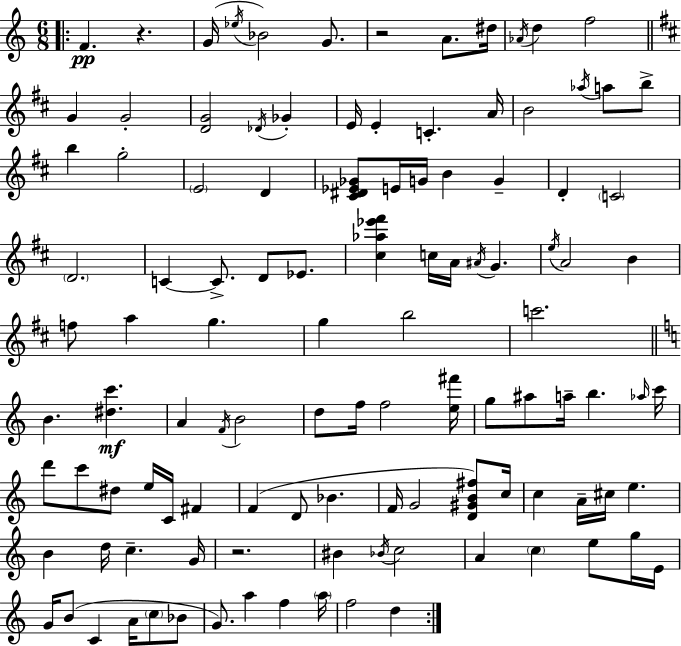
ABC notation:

X:1
T:
M:6/8
L:1/8
K:Am
|: !pp!F3 z3 | (G/2 {/_e/2} _B4) G3/2 | z4 A3/2 ^d/2 | {/_A/2} d2 f4 ||
K:D
G2 .G4 | [DG]4 {/_D/2} ._G2 | E/2 .E2 .=C3 A/2 | B4 {/_a/2} =a !accent!b |
b2 .g4 | E4 D2 | [C^D_E_G] =E/2 =G/2 B2 !tenuto!=G2 | .D2 =C4 |
D6 | =C2- !accent!=C3/2 D _E3/2 | [c_a_e'f']2 =c/2 =A/2 {/^A/2} G3 | {/e/2} A4 B2 |
=f a2 g3 | g2 b4 | =c'6 ||
K:C
B3 !mf![^dc']3 | A2 {/F/2} B4 | d f/2 f4 [e^f']/2 | g ^a !tenuto!=a/2 b3 {_a/2} c'/2 |
d' c' ^d e/2 C/2 ^F2 | (F2 D _B3 | F/2 G4 [D^GB^f]) c/2 | c2 !tenuto!A/2 ^c/2 e3 |
B2 d/2 !tenuto!c3 G/2 | z6 | ^B2 {/_B/2} c4 | A2 c2 e g/2 E/2 |
G/2 (B C2 A/2 c _B | G3/2) a2 f2 a/2 | f4 d2 :|